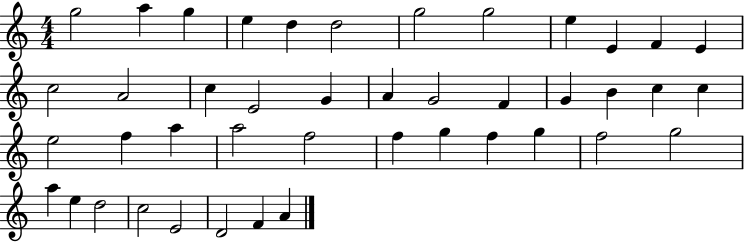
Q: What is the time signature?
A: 4/4